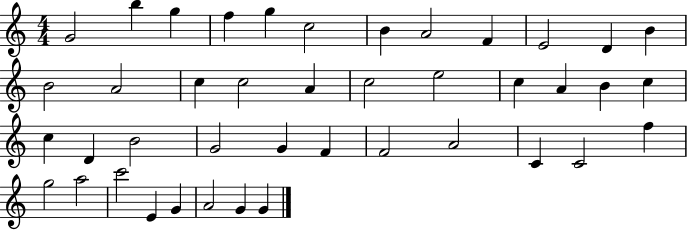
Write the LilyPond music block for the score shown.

{
  \clef treble
  \numericTimeSignature
  \time 4/4
  \key c \major
  g'2 b''4 g''4 | f''4 g''4 c''2 | b'4 a'2 f'4 | e'2 d'4 b'4 | \break b'2 a'2 | c''4 c''2 a'4 | c''2 e''2 | c''4 a'4 b'4 c''4 | \break c''4 d'4 b'2 | g'2 g'4 f'4 | f'2 a'2 | c'4 c'2 f''4 | \break g''2 a''2 | c'''2 e'4 g'4 | a'2 g'4 g'4 | \bar "|."
}